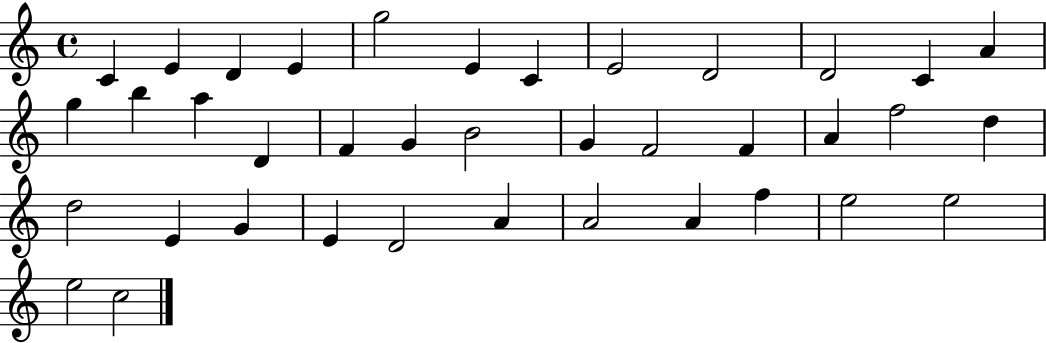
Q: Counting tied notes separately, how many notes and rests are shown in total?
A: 38